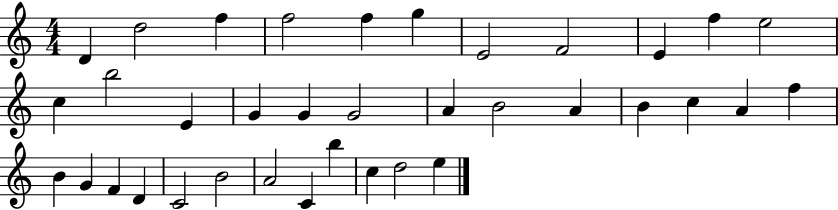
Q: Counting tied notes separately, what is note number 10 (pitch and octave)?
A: F5